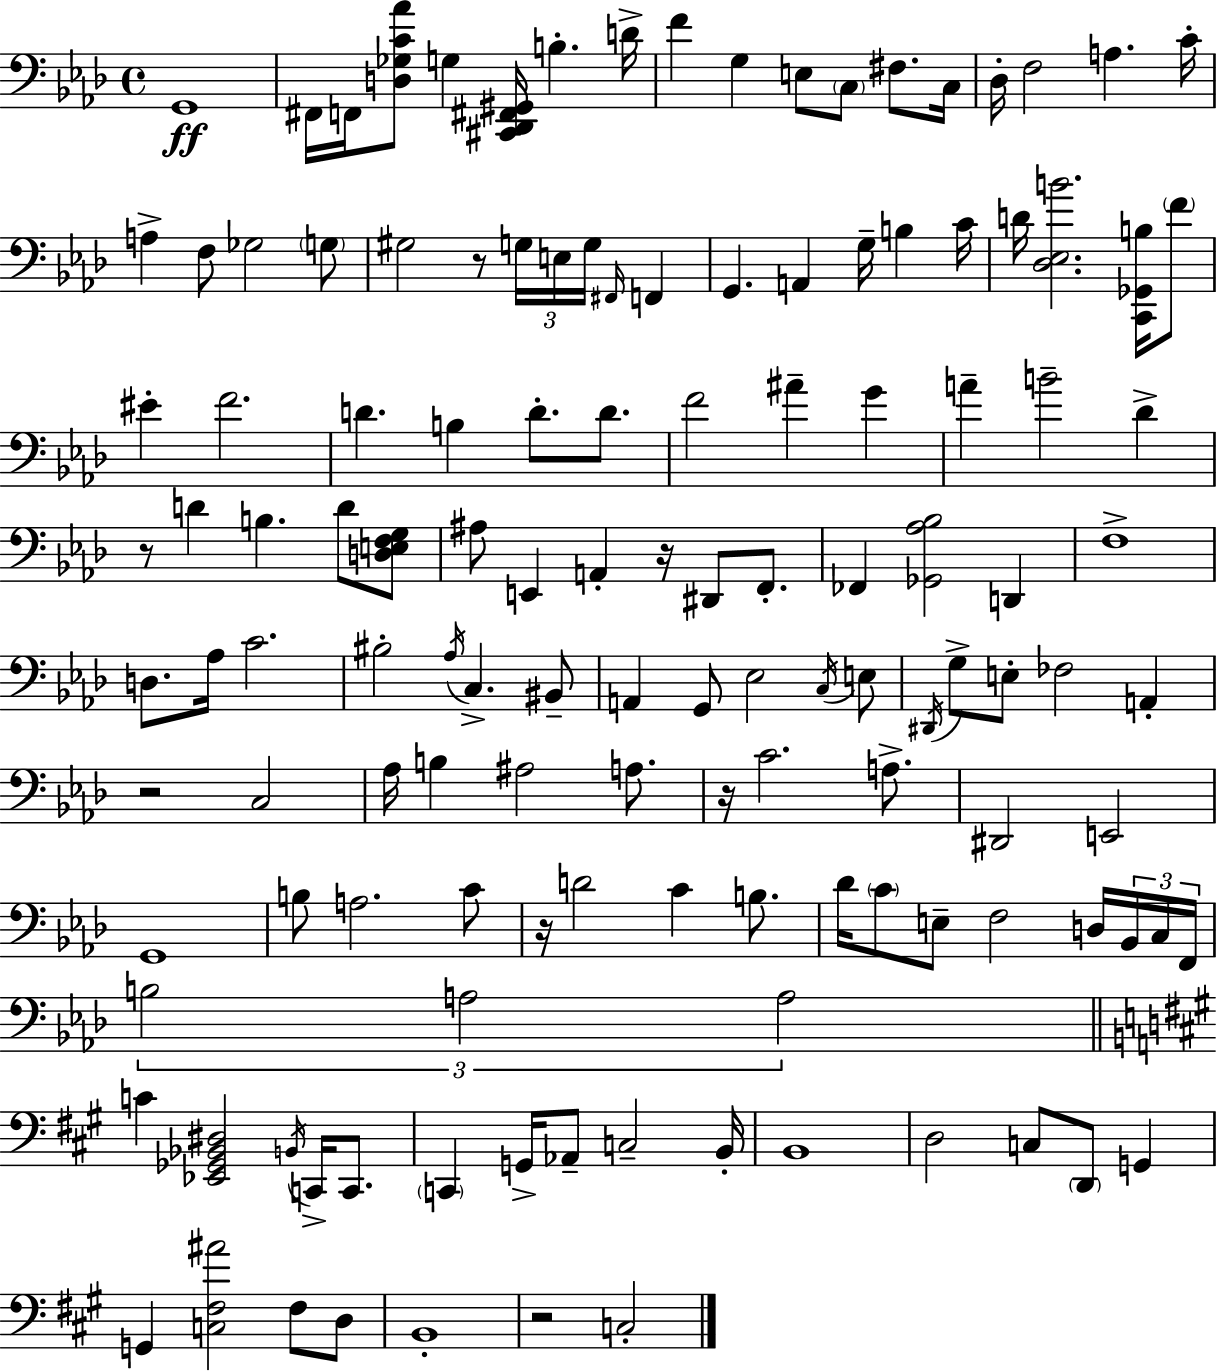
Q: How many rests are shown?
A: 7